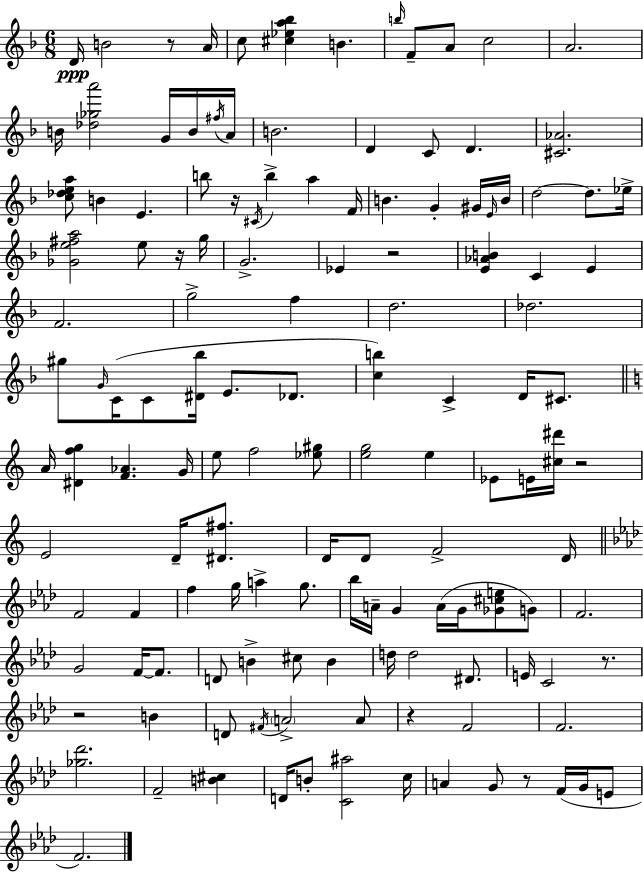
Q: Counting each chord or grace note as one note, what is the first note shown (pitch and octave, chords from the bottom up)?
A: D4